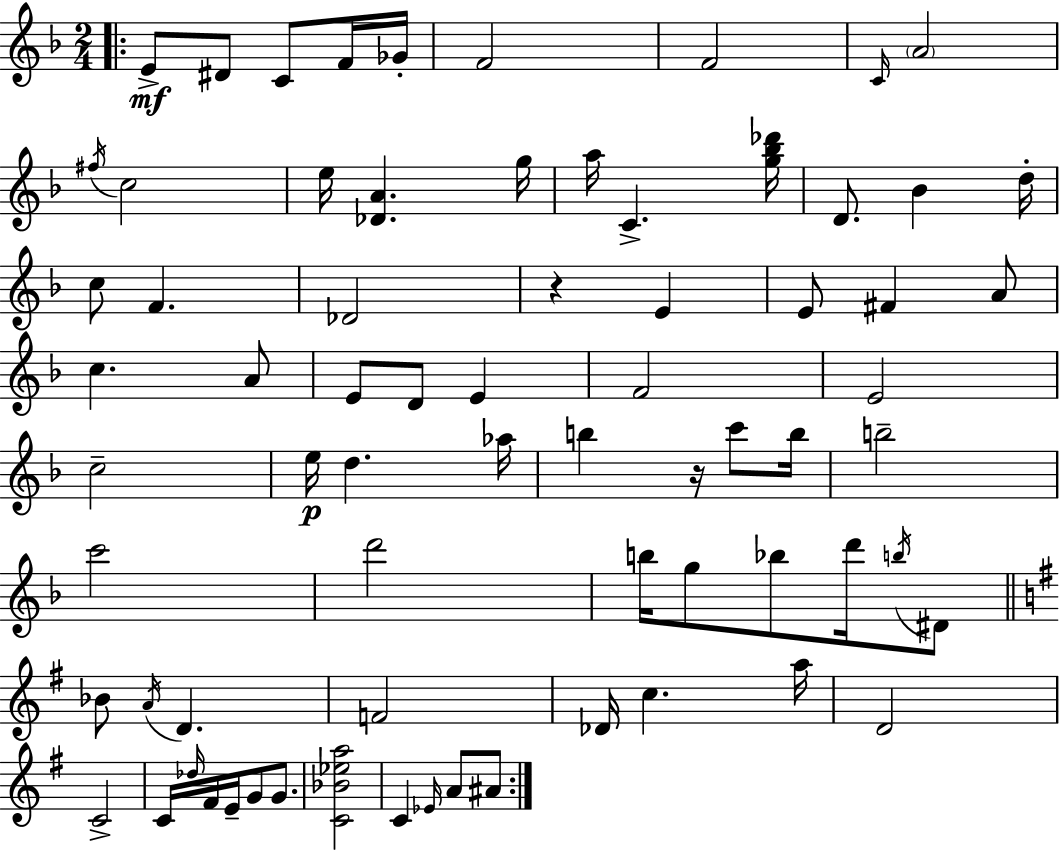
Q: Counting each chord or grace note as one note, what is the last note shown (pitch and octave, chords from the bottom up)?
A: A#4